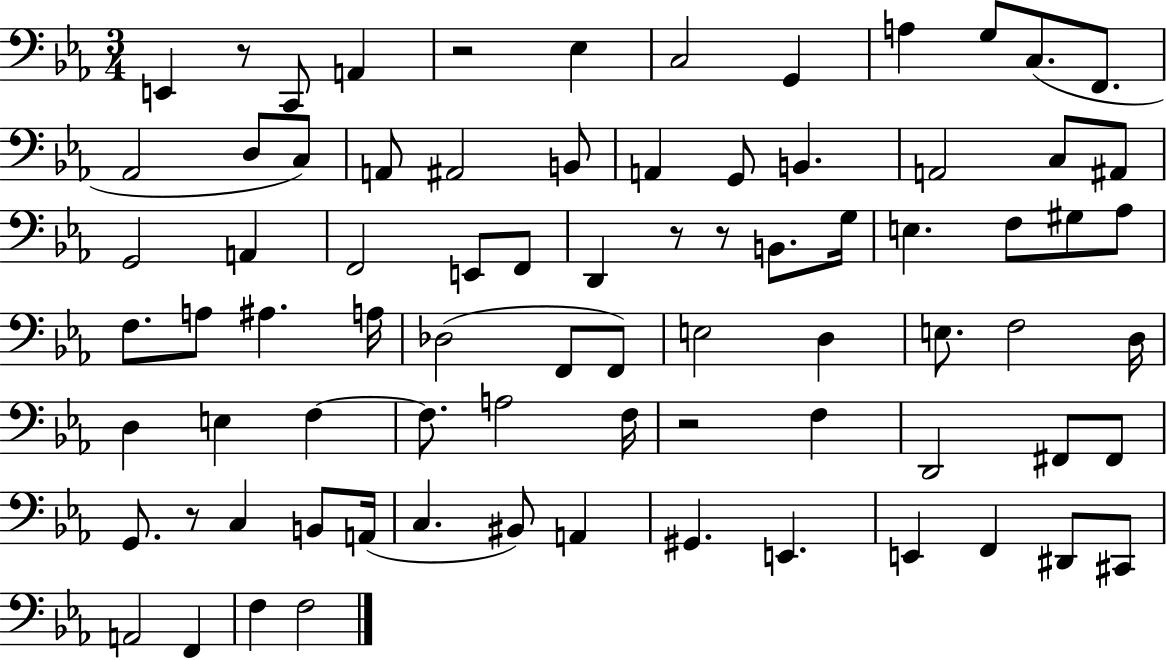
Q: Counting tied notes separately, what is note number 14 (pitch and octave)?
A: A2